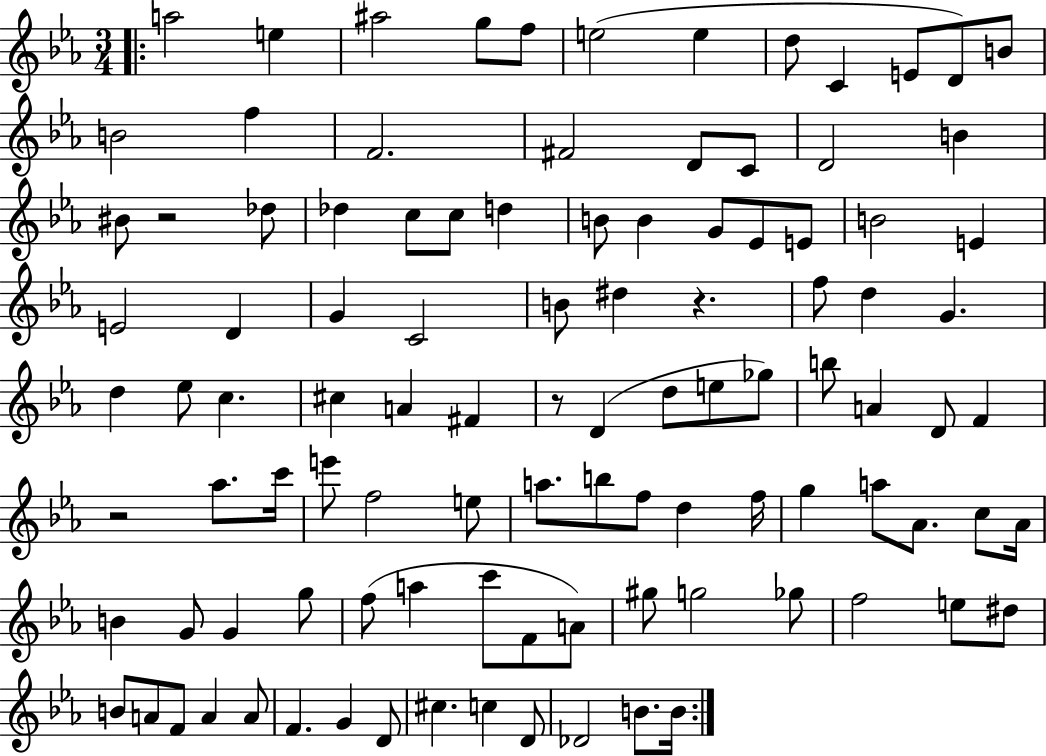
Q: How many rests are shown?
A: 4